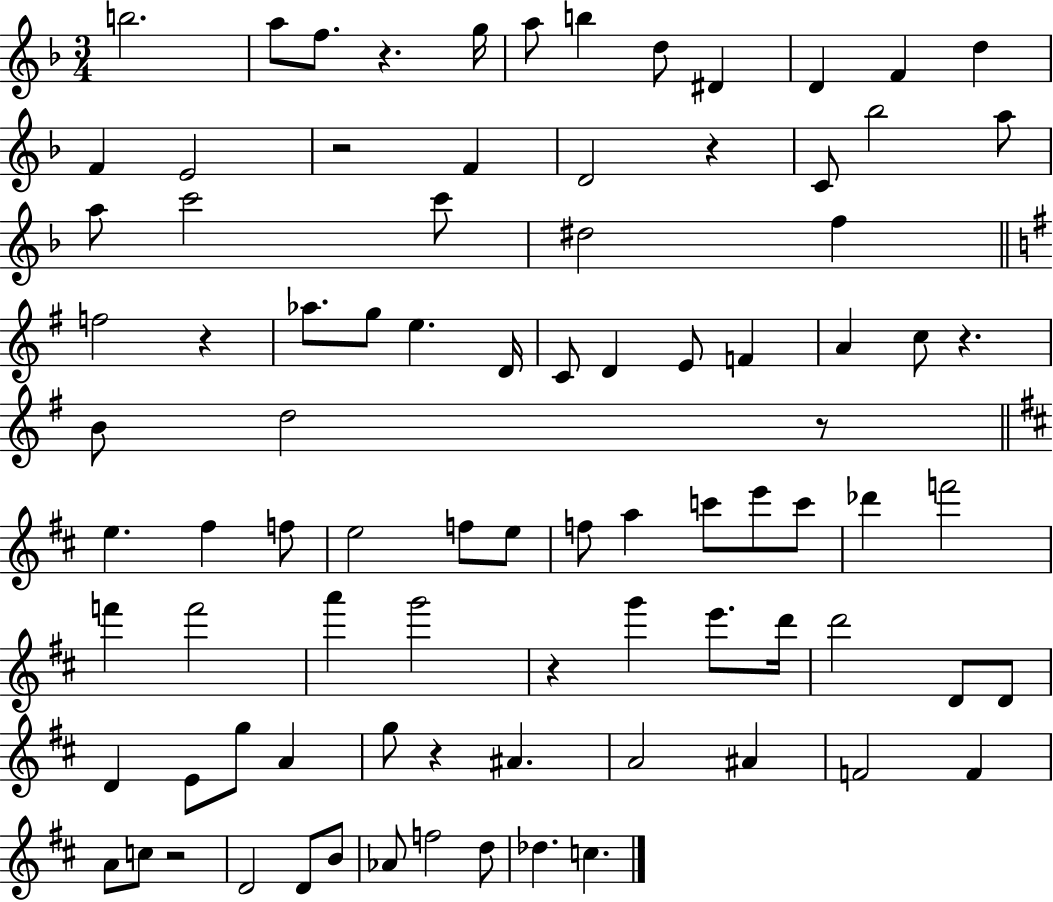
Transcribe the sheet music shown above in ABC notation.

X:1
T:
M:3/4
L:1/8
K:F
=b6 | a f3/2 z3 g/2 | a =b2 d ^D2 | D2 F2 d2 |
F2 E4 | z4 F2 | D4 z2 | C b4 a |
a c'4 c' | ^d4 f2 ||
K:G
=f4 z2 | _a3/2 g e3 D/2 | C D2 E =F2 | A2 c z3 |
B d4 z ||
K:D
e3 f2 =f | e4 =f e | =f a2 =c' e' =c' | _d'2 =f'4 |
=f'2 =f'4 | a'2 g'4 | z2 g'2 e'3/2 d'/2 | d'4 D D |
D2 E g A2 | g z2 ^A3 | A4 ^A2 | =F4 =F2 |
A =c z4 | D4 D B | _A =f4 d | _d3 =c3 |]